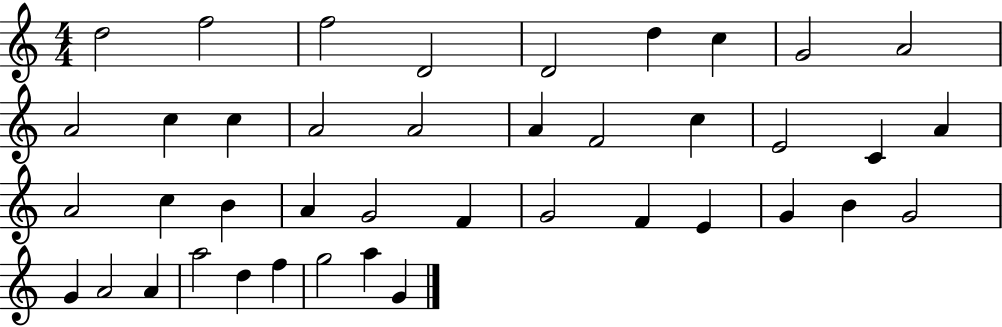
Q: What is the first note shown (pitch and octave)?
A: D5